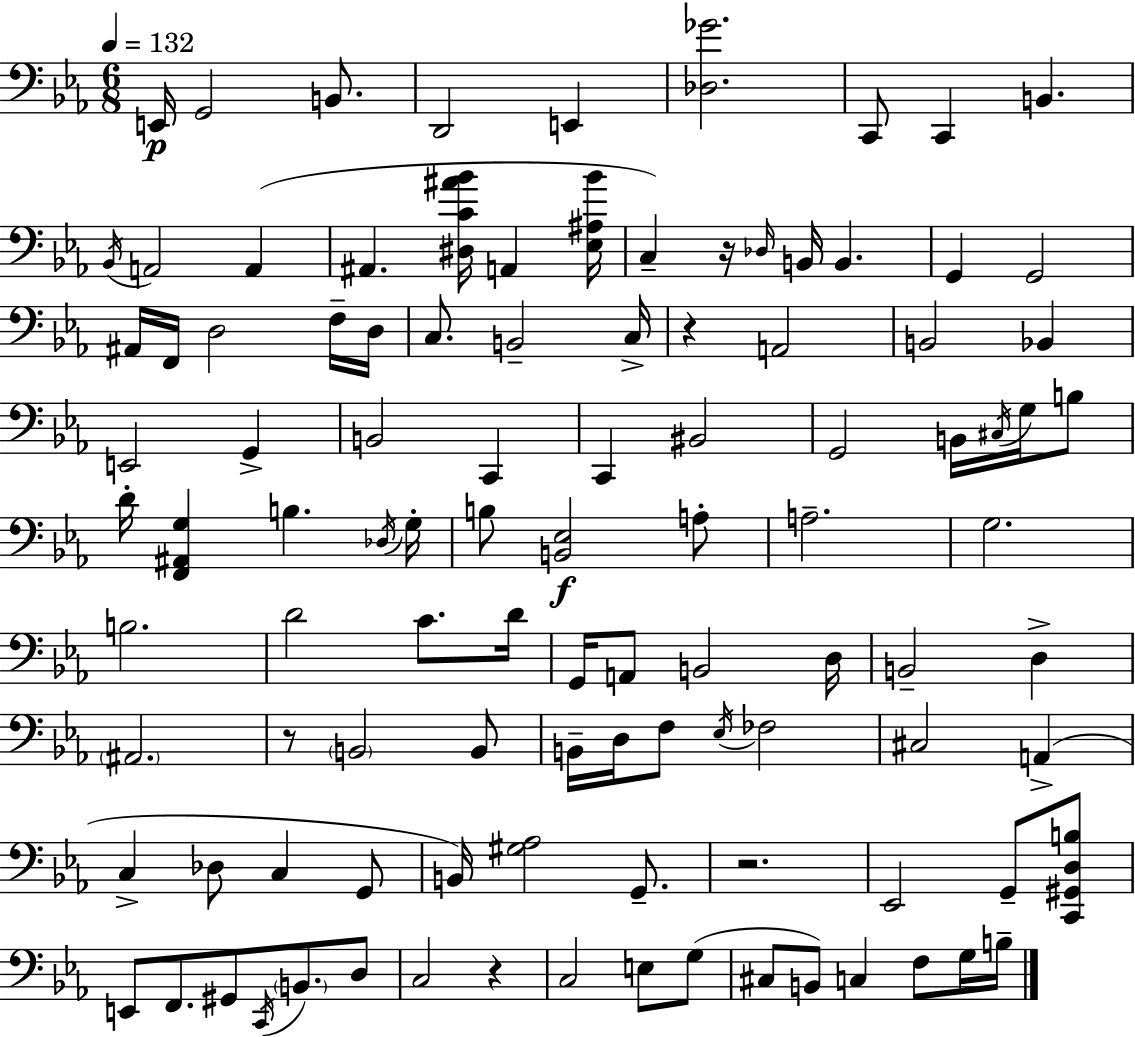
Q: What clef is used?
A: bass